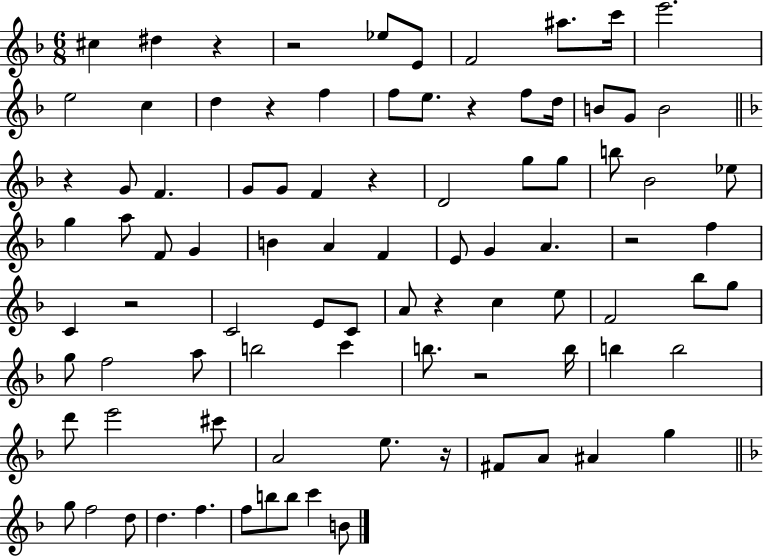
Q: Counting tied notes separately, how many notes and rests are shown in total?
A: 90